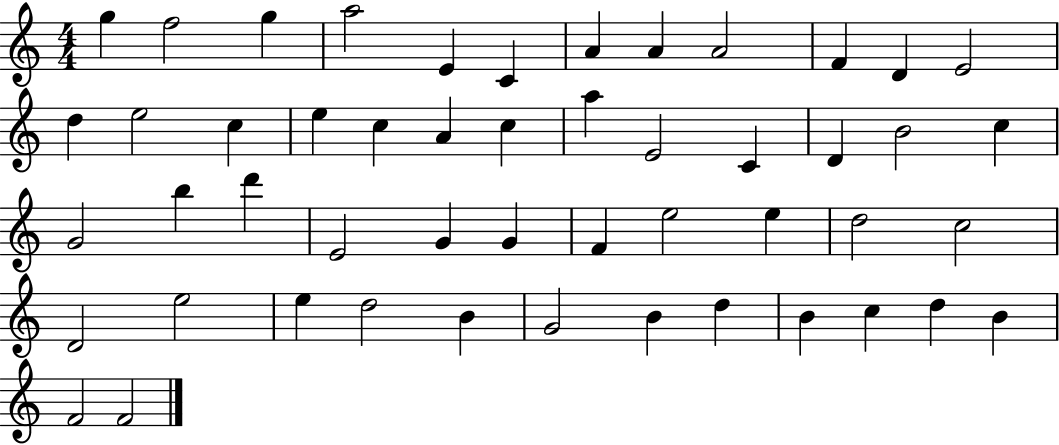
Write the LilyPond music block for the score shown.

{
  \clef treble
  \numericTimeSignature
  \time 4/4
  \key c \major
  g''4 f''2 g''4 | a''2 e'4 c'4 | a'4 a'4 a'2 | f'4 d'4 e'2 | \break d''4 e''2 c''4 | e''4 c''4 a'4 c''4 | a''4 e'2 c'4 | d'4 b'2 c''4 | \break g'2 b''4 d'''4 | e'2 g'4 g'4 | f'4 e''2 e''4 | d''2 c''2 | \break d'2 e''2 | e''4 d''2 b'4 | g'2 b'4 d''4 | b'4 c''4 d''4 b'4 | \break f'2 f'2 | \bar "|."
}